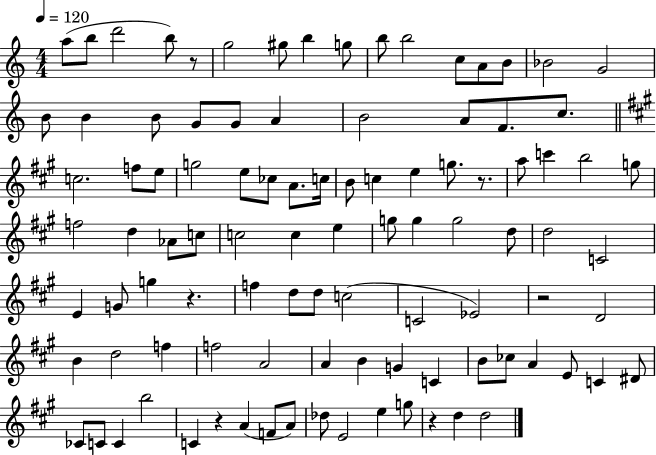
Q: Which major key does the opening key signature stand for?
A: C major